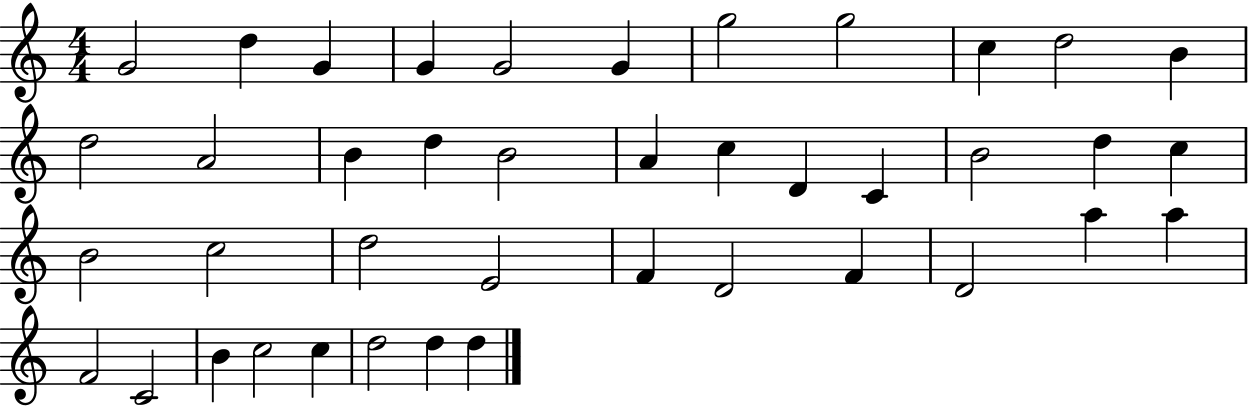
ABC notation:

X:1
T:
M:4/4
L:1/8
K:C
G4 d2 G2 | G2 G4 G2 | g4 g4 | c2 d4 B2 |
d4 A4 | B2 d2 B4 | A2 c2 D2 C2 | B4 d2 c2 |
B4 c4 | d4 E4 | F2 D4 F2 | D4 a2 a2 |
F4 C4 | B2 c4 c2 | d4 d2 d2 |]